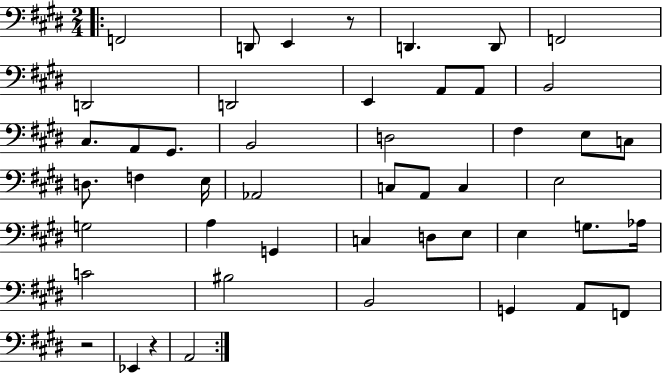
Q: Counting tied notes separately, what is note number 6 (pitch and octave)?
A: F2